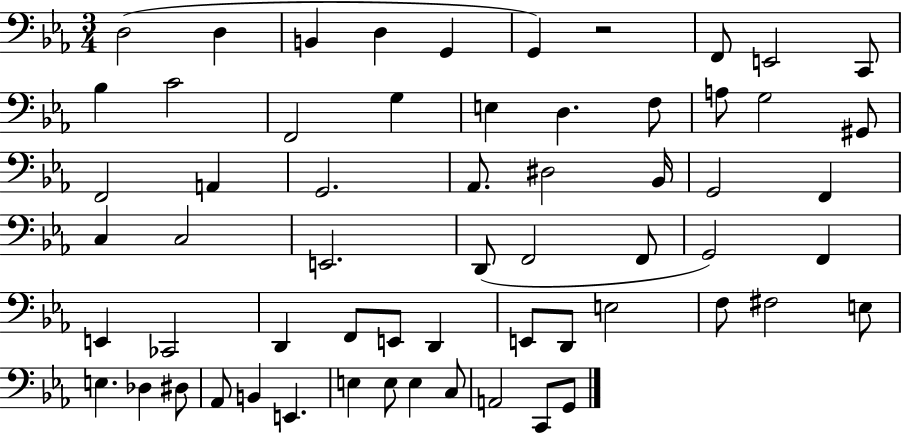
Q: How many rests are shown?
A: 1